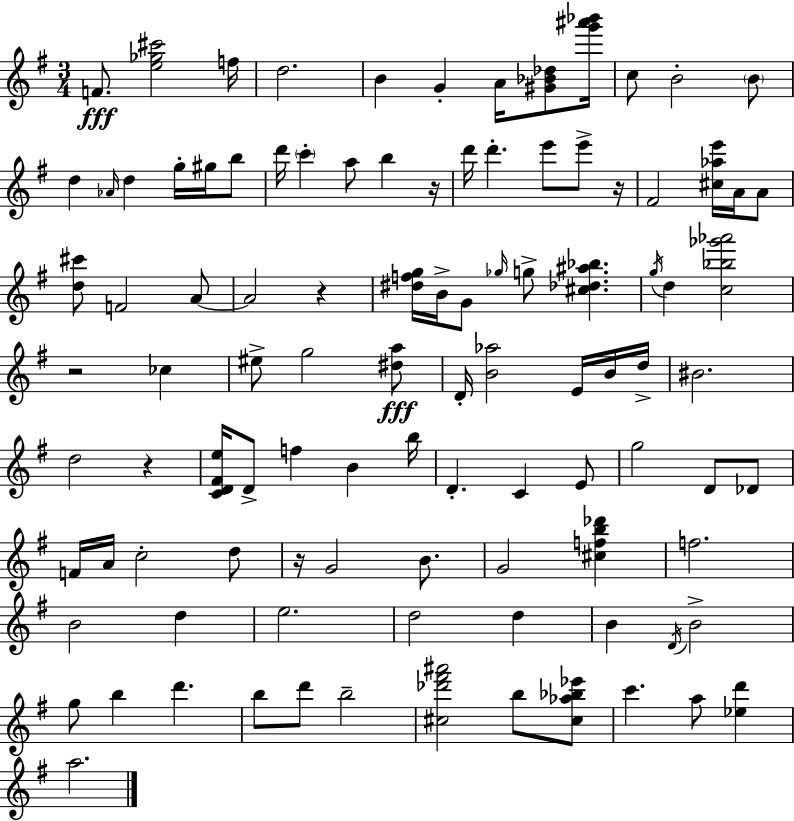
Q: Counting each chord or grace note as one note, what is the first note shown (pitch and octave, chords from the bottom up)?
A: F4